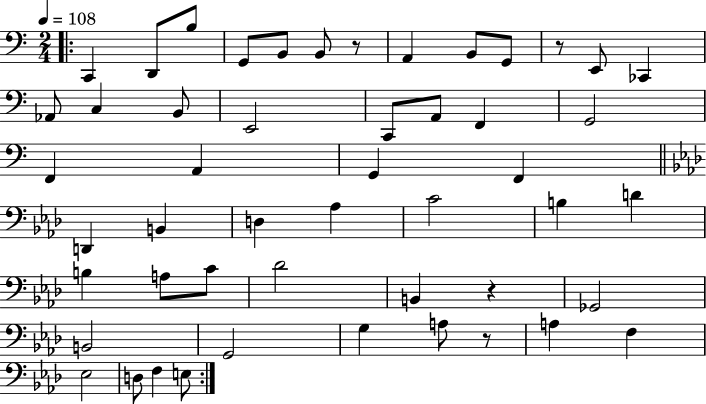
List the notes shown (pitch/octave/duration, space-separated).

C2/q D2/e B3/e G2/e B2/e B2/e R/e A2/q B2/e G2/e R/e E2/e Cb2/q Ab2/e C3/q B2/e E2/h C2/e A2/e F2/q G2/h F2/q A2/q G2/q F2/q D2/q B2/q D3/q Ab3/q C4/h B3/q D4/q B3/q A3/e C4/e Db4/h B2/q R/q Gb2/h B2/h G2/h G3/q A3/e R/e A3/q F3/q Eb3/h D3/e F3/q E3/e